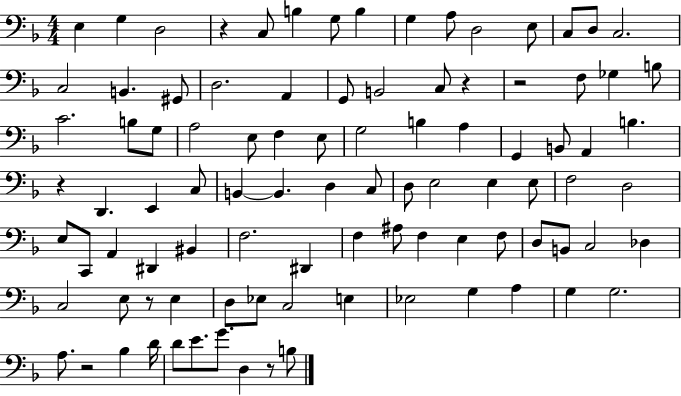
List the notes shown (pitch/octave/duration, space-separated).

E3/q G3/q D3/h R/q C3/e B3/q G3/e B3/q G3/q A3/e D3/h E3/e C3/e D3/e C3/h. C3/h B2/q. G#2/e D3/h. A2/q G2/e B2/h C3/e R/q R/h F3/e Gb3/q B3/e C4/h. B3/e G3/e A3/h E3/e F3/q E3/e G3/h B3/q A3/q G2/q B2/e A2/q B3/q. R/q D2/q. E2/q C3/e B2/q B2/q. D3/q C3/e D3/e E3/h E3/q E3/e F3/h D3/h E3/e C2/e A2/q D#2/q B#2/q F3/h. D#2/q F3/q A#3/e F3/q E3/q F3/e D3/e B2/e C3/h Db3/q C3/h E3/e R/e E3/q D3/e Eb3/e C3/h E3/q Eb3/h G3/q A3/q G3/q G3/h. A3/e. R/h Bb3/q D4/s D4/e E4/e. G4/e. D3/q R/e B3/e